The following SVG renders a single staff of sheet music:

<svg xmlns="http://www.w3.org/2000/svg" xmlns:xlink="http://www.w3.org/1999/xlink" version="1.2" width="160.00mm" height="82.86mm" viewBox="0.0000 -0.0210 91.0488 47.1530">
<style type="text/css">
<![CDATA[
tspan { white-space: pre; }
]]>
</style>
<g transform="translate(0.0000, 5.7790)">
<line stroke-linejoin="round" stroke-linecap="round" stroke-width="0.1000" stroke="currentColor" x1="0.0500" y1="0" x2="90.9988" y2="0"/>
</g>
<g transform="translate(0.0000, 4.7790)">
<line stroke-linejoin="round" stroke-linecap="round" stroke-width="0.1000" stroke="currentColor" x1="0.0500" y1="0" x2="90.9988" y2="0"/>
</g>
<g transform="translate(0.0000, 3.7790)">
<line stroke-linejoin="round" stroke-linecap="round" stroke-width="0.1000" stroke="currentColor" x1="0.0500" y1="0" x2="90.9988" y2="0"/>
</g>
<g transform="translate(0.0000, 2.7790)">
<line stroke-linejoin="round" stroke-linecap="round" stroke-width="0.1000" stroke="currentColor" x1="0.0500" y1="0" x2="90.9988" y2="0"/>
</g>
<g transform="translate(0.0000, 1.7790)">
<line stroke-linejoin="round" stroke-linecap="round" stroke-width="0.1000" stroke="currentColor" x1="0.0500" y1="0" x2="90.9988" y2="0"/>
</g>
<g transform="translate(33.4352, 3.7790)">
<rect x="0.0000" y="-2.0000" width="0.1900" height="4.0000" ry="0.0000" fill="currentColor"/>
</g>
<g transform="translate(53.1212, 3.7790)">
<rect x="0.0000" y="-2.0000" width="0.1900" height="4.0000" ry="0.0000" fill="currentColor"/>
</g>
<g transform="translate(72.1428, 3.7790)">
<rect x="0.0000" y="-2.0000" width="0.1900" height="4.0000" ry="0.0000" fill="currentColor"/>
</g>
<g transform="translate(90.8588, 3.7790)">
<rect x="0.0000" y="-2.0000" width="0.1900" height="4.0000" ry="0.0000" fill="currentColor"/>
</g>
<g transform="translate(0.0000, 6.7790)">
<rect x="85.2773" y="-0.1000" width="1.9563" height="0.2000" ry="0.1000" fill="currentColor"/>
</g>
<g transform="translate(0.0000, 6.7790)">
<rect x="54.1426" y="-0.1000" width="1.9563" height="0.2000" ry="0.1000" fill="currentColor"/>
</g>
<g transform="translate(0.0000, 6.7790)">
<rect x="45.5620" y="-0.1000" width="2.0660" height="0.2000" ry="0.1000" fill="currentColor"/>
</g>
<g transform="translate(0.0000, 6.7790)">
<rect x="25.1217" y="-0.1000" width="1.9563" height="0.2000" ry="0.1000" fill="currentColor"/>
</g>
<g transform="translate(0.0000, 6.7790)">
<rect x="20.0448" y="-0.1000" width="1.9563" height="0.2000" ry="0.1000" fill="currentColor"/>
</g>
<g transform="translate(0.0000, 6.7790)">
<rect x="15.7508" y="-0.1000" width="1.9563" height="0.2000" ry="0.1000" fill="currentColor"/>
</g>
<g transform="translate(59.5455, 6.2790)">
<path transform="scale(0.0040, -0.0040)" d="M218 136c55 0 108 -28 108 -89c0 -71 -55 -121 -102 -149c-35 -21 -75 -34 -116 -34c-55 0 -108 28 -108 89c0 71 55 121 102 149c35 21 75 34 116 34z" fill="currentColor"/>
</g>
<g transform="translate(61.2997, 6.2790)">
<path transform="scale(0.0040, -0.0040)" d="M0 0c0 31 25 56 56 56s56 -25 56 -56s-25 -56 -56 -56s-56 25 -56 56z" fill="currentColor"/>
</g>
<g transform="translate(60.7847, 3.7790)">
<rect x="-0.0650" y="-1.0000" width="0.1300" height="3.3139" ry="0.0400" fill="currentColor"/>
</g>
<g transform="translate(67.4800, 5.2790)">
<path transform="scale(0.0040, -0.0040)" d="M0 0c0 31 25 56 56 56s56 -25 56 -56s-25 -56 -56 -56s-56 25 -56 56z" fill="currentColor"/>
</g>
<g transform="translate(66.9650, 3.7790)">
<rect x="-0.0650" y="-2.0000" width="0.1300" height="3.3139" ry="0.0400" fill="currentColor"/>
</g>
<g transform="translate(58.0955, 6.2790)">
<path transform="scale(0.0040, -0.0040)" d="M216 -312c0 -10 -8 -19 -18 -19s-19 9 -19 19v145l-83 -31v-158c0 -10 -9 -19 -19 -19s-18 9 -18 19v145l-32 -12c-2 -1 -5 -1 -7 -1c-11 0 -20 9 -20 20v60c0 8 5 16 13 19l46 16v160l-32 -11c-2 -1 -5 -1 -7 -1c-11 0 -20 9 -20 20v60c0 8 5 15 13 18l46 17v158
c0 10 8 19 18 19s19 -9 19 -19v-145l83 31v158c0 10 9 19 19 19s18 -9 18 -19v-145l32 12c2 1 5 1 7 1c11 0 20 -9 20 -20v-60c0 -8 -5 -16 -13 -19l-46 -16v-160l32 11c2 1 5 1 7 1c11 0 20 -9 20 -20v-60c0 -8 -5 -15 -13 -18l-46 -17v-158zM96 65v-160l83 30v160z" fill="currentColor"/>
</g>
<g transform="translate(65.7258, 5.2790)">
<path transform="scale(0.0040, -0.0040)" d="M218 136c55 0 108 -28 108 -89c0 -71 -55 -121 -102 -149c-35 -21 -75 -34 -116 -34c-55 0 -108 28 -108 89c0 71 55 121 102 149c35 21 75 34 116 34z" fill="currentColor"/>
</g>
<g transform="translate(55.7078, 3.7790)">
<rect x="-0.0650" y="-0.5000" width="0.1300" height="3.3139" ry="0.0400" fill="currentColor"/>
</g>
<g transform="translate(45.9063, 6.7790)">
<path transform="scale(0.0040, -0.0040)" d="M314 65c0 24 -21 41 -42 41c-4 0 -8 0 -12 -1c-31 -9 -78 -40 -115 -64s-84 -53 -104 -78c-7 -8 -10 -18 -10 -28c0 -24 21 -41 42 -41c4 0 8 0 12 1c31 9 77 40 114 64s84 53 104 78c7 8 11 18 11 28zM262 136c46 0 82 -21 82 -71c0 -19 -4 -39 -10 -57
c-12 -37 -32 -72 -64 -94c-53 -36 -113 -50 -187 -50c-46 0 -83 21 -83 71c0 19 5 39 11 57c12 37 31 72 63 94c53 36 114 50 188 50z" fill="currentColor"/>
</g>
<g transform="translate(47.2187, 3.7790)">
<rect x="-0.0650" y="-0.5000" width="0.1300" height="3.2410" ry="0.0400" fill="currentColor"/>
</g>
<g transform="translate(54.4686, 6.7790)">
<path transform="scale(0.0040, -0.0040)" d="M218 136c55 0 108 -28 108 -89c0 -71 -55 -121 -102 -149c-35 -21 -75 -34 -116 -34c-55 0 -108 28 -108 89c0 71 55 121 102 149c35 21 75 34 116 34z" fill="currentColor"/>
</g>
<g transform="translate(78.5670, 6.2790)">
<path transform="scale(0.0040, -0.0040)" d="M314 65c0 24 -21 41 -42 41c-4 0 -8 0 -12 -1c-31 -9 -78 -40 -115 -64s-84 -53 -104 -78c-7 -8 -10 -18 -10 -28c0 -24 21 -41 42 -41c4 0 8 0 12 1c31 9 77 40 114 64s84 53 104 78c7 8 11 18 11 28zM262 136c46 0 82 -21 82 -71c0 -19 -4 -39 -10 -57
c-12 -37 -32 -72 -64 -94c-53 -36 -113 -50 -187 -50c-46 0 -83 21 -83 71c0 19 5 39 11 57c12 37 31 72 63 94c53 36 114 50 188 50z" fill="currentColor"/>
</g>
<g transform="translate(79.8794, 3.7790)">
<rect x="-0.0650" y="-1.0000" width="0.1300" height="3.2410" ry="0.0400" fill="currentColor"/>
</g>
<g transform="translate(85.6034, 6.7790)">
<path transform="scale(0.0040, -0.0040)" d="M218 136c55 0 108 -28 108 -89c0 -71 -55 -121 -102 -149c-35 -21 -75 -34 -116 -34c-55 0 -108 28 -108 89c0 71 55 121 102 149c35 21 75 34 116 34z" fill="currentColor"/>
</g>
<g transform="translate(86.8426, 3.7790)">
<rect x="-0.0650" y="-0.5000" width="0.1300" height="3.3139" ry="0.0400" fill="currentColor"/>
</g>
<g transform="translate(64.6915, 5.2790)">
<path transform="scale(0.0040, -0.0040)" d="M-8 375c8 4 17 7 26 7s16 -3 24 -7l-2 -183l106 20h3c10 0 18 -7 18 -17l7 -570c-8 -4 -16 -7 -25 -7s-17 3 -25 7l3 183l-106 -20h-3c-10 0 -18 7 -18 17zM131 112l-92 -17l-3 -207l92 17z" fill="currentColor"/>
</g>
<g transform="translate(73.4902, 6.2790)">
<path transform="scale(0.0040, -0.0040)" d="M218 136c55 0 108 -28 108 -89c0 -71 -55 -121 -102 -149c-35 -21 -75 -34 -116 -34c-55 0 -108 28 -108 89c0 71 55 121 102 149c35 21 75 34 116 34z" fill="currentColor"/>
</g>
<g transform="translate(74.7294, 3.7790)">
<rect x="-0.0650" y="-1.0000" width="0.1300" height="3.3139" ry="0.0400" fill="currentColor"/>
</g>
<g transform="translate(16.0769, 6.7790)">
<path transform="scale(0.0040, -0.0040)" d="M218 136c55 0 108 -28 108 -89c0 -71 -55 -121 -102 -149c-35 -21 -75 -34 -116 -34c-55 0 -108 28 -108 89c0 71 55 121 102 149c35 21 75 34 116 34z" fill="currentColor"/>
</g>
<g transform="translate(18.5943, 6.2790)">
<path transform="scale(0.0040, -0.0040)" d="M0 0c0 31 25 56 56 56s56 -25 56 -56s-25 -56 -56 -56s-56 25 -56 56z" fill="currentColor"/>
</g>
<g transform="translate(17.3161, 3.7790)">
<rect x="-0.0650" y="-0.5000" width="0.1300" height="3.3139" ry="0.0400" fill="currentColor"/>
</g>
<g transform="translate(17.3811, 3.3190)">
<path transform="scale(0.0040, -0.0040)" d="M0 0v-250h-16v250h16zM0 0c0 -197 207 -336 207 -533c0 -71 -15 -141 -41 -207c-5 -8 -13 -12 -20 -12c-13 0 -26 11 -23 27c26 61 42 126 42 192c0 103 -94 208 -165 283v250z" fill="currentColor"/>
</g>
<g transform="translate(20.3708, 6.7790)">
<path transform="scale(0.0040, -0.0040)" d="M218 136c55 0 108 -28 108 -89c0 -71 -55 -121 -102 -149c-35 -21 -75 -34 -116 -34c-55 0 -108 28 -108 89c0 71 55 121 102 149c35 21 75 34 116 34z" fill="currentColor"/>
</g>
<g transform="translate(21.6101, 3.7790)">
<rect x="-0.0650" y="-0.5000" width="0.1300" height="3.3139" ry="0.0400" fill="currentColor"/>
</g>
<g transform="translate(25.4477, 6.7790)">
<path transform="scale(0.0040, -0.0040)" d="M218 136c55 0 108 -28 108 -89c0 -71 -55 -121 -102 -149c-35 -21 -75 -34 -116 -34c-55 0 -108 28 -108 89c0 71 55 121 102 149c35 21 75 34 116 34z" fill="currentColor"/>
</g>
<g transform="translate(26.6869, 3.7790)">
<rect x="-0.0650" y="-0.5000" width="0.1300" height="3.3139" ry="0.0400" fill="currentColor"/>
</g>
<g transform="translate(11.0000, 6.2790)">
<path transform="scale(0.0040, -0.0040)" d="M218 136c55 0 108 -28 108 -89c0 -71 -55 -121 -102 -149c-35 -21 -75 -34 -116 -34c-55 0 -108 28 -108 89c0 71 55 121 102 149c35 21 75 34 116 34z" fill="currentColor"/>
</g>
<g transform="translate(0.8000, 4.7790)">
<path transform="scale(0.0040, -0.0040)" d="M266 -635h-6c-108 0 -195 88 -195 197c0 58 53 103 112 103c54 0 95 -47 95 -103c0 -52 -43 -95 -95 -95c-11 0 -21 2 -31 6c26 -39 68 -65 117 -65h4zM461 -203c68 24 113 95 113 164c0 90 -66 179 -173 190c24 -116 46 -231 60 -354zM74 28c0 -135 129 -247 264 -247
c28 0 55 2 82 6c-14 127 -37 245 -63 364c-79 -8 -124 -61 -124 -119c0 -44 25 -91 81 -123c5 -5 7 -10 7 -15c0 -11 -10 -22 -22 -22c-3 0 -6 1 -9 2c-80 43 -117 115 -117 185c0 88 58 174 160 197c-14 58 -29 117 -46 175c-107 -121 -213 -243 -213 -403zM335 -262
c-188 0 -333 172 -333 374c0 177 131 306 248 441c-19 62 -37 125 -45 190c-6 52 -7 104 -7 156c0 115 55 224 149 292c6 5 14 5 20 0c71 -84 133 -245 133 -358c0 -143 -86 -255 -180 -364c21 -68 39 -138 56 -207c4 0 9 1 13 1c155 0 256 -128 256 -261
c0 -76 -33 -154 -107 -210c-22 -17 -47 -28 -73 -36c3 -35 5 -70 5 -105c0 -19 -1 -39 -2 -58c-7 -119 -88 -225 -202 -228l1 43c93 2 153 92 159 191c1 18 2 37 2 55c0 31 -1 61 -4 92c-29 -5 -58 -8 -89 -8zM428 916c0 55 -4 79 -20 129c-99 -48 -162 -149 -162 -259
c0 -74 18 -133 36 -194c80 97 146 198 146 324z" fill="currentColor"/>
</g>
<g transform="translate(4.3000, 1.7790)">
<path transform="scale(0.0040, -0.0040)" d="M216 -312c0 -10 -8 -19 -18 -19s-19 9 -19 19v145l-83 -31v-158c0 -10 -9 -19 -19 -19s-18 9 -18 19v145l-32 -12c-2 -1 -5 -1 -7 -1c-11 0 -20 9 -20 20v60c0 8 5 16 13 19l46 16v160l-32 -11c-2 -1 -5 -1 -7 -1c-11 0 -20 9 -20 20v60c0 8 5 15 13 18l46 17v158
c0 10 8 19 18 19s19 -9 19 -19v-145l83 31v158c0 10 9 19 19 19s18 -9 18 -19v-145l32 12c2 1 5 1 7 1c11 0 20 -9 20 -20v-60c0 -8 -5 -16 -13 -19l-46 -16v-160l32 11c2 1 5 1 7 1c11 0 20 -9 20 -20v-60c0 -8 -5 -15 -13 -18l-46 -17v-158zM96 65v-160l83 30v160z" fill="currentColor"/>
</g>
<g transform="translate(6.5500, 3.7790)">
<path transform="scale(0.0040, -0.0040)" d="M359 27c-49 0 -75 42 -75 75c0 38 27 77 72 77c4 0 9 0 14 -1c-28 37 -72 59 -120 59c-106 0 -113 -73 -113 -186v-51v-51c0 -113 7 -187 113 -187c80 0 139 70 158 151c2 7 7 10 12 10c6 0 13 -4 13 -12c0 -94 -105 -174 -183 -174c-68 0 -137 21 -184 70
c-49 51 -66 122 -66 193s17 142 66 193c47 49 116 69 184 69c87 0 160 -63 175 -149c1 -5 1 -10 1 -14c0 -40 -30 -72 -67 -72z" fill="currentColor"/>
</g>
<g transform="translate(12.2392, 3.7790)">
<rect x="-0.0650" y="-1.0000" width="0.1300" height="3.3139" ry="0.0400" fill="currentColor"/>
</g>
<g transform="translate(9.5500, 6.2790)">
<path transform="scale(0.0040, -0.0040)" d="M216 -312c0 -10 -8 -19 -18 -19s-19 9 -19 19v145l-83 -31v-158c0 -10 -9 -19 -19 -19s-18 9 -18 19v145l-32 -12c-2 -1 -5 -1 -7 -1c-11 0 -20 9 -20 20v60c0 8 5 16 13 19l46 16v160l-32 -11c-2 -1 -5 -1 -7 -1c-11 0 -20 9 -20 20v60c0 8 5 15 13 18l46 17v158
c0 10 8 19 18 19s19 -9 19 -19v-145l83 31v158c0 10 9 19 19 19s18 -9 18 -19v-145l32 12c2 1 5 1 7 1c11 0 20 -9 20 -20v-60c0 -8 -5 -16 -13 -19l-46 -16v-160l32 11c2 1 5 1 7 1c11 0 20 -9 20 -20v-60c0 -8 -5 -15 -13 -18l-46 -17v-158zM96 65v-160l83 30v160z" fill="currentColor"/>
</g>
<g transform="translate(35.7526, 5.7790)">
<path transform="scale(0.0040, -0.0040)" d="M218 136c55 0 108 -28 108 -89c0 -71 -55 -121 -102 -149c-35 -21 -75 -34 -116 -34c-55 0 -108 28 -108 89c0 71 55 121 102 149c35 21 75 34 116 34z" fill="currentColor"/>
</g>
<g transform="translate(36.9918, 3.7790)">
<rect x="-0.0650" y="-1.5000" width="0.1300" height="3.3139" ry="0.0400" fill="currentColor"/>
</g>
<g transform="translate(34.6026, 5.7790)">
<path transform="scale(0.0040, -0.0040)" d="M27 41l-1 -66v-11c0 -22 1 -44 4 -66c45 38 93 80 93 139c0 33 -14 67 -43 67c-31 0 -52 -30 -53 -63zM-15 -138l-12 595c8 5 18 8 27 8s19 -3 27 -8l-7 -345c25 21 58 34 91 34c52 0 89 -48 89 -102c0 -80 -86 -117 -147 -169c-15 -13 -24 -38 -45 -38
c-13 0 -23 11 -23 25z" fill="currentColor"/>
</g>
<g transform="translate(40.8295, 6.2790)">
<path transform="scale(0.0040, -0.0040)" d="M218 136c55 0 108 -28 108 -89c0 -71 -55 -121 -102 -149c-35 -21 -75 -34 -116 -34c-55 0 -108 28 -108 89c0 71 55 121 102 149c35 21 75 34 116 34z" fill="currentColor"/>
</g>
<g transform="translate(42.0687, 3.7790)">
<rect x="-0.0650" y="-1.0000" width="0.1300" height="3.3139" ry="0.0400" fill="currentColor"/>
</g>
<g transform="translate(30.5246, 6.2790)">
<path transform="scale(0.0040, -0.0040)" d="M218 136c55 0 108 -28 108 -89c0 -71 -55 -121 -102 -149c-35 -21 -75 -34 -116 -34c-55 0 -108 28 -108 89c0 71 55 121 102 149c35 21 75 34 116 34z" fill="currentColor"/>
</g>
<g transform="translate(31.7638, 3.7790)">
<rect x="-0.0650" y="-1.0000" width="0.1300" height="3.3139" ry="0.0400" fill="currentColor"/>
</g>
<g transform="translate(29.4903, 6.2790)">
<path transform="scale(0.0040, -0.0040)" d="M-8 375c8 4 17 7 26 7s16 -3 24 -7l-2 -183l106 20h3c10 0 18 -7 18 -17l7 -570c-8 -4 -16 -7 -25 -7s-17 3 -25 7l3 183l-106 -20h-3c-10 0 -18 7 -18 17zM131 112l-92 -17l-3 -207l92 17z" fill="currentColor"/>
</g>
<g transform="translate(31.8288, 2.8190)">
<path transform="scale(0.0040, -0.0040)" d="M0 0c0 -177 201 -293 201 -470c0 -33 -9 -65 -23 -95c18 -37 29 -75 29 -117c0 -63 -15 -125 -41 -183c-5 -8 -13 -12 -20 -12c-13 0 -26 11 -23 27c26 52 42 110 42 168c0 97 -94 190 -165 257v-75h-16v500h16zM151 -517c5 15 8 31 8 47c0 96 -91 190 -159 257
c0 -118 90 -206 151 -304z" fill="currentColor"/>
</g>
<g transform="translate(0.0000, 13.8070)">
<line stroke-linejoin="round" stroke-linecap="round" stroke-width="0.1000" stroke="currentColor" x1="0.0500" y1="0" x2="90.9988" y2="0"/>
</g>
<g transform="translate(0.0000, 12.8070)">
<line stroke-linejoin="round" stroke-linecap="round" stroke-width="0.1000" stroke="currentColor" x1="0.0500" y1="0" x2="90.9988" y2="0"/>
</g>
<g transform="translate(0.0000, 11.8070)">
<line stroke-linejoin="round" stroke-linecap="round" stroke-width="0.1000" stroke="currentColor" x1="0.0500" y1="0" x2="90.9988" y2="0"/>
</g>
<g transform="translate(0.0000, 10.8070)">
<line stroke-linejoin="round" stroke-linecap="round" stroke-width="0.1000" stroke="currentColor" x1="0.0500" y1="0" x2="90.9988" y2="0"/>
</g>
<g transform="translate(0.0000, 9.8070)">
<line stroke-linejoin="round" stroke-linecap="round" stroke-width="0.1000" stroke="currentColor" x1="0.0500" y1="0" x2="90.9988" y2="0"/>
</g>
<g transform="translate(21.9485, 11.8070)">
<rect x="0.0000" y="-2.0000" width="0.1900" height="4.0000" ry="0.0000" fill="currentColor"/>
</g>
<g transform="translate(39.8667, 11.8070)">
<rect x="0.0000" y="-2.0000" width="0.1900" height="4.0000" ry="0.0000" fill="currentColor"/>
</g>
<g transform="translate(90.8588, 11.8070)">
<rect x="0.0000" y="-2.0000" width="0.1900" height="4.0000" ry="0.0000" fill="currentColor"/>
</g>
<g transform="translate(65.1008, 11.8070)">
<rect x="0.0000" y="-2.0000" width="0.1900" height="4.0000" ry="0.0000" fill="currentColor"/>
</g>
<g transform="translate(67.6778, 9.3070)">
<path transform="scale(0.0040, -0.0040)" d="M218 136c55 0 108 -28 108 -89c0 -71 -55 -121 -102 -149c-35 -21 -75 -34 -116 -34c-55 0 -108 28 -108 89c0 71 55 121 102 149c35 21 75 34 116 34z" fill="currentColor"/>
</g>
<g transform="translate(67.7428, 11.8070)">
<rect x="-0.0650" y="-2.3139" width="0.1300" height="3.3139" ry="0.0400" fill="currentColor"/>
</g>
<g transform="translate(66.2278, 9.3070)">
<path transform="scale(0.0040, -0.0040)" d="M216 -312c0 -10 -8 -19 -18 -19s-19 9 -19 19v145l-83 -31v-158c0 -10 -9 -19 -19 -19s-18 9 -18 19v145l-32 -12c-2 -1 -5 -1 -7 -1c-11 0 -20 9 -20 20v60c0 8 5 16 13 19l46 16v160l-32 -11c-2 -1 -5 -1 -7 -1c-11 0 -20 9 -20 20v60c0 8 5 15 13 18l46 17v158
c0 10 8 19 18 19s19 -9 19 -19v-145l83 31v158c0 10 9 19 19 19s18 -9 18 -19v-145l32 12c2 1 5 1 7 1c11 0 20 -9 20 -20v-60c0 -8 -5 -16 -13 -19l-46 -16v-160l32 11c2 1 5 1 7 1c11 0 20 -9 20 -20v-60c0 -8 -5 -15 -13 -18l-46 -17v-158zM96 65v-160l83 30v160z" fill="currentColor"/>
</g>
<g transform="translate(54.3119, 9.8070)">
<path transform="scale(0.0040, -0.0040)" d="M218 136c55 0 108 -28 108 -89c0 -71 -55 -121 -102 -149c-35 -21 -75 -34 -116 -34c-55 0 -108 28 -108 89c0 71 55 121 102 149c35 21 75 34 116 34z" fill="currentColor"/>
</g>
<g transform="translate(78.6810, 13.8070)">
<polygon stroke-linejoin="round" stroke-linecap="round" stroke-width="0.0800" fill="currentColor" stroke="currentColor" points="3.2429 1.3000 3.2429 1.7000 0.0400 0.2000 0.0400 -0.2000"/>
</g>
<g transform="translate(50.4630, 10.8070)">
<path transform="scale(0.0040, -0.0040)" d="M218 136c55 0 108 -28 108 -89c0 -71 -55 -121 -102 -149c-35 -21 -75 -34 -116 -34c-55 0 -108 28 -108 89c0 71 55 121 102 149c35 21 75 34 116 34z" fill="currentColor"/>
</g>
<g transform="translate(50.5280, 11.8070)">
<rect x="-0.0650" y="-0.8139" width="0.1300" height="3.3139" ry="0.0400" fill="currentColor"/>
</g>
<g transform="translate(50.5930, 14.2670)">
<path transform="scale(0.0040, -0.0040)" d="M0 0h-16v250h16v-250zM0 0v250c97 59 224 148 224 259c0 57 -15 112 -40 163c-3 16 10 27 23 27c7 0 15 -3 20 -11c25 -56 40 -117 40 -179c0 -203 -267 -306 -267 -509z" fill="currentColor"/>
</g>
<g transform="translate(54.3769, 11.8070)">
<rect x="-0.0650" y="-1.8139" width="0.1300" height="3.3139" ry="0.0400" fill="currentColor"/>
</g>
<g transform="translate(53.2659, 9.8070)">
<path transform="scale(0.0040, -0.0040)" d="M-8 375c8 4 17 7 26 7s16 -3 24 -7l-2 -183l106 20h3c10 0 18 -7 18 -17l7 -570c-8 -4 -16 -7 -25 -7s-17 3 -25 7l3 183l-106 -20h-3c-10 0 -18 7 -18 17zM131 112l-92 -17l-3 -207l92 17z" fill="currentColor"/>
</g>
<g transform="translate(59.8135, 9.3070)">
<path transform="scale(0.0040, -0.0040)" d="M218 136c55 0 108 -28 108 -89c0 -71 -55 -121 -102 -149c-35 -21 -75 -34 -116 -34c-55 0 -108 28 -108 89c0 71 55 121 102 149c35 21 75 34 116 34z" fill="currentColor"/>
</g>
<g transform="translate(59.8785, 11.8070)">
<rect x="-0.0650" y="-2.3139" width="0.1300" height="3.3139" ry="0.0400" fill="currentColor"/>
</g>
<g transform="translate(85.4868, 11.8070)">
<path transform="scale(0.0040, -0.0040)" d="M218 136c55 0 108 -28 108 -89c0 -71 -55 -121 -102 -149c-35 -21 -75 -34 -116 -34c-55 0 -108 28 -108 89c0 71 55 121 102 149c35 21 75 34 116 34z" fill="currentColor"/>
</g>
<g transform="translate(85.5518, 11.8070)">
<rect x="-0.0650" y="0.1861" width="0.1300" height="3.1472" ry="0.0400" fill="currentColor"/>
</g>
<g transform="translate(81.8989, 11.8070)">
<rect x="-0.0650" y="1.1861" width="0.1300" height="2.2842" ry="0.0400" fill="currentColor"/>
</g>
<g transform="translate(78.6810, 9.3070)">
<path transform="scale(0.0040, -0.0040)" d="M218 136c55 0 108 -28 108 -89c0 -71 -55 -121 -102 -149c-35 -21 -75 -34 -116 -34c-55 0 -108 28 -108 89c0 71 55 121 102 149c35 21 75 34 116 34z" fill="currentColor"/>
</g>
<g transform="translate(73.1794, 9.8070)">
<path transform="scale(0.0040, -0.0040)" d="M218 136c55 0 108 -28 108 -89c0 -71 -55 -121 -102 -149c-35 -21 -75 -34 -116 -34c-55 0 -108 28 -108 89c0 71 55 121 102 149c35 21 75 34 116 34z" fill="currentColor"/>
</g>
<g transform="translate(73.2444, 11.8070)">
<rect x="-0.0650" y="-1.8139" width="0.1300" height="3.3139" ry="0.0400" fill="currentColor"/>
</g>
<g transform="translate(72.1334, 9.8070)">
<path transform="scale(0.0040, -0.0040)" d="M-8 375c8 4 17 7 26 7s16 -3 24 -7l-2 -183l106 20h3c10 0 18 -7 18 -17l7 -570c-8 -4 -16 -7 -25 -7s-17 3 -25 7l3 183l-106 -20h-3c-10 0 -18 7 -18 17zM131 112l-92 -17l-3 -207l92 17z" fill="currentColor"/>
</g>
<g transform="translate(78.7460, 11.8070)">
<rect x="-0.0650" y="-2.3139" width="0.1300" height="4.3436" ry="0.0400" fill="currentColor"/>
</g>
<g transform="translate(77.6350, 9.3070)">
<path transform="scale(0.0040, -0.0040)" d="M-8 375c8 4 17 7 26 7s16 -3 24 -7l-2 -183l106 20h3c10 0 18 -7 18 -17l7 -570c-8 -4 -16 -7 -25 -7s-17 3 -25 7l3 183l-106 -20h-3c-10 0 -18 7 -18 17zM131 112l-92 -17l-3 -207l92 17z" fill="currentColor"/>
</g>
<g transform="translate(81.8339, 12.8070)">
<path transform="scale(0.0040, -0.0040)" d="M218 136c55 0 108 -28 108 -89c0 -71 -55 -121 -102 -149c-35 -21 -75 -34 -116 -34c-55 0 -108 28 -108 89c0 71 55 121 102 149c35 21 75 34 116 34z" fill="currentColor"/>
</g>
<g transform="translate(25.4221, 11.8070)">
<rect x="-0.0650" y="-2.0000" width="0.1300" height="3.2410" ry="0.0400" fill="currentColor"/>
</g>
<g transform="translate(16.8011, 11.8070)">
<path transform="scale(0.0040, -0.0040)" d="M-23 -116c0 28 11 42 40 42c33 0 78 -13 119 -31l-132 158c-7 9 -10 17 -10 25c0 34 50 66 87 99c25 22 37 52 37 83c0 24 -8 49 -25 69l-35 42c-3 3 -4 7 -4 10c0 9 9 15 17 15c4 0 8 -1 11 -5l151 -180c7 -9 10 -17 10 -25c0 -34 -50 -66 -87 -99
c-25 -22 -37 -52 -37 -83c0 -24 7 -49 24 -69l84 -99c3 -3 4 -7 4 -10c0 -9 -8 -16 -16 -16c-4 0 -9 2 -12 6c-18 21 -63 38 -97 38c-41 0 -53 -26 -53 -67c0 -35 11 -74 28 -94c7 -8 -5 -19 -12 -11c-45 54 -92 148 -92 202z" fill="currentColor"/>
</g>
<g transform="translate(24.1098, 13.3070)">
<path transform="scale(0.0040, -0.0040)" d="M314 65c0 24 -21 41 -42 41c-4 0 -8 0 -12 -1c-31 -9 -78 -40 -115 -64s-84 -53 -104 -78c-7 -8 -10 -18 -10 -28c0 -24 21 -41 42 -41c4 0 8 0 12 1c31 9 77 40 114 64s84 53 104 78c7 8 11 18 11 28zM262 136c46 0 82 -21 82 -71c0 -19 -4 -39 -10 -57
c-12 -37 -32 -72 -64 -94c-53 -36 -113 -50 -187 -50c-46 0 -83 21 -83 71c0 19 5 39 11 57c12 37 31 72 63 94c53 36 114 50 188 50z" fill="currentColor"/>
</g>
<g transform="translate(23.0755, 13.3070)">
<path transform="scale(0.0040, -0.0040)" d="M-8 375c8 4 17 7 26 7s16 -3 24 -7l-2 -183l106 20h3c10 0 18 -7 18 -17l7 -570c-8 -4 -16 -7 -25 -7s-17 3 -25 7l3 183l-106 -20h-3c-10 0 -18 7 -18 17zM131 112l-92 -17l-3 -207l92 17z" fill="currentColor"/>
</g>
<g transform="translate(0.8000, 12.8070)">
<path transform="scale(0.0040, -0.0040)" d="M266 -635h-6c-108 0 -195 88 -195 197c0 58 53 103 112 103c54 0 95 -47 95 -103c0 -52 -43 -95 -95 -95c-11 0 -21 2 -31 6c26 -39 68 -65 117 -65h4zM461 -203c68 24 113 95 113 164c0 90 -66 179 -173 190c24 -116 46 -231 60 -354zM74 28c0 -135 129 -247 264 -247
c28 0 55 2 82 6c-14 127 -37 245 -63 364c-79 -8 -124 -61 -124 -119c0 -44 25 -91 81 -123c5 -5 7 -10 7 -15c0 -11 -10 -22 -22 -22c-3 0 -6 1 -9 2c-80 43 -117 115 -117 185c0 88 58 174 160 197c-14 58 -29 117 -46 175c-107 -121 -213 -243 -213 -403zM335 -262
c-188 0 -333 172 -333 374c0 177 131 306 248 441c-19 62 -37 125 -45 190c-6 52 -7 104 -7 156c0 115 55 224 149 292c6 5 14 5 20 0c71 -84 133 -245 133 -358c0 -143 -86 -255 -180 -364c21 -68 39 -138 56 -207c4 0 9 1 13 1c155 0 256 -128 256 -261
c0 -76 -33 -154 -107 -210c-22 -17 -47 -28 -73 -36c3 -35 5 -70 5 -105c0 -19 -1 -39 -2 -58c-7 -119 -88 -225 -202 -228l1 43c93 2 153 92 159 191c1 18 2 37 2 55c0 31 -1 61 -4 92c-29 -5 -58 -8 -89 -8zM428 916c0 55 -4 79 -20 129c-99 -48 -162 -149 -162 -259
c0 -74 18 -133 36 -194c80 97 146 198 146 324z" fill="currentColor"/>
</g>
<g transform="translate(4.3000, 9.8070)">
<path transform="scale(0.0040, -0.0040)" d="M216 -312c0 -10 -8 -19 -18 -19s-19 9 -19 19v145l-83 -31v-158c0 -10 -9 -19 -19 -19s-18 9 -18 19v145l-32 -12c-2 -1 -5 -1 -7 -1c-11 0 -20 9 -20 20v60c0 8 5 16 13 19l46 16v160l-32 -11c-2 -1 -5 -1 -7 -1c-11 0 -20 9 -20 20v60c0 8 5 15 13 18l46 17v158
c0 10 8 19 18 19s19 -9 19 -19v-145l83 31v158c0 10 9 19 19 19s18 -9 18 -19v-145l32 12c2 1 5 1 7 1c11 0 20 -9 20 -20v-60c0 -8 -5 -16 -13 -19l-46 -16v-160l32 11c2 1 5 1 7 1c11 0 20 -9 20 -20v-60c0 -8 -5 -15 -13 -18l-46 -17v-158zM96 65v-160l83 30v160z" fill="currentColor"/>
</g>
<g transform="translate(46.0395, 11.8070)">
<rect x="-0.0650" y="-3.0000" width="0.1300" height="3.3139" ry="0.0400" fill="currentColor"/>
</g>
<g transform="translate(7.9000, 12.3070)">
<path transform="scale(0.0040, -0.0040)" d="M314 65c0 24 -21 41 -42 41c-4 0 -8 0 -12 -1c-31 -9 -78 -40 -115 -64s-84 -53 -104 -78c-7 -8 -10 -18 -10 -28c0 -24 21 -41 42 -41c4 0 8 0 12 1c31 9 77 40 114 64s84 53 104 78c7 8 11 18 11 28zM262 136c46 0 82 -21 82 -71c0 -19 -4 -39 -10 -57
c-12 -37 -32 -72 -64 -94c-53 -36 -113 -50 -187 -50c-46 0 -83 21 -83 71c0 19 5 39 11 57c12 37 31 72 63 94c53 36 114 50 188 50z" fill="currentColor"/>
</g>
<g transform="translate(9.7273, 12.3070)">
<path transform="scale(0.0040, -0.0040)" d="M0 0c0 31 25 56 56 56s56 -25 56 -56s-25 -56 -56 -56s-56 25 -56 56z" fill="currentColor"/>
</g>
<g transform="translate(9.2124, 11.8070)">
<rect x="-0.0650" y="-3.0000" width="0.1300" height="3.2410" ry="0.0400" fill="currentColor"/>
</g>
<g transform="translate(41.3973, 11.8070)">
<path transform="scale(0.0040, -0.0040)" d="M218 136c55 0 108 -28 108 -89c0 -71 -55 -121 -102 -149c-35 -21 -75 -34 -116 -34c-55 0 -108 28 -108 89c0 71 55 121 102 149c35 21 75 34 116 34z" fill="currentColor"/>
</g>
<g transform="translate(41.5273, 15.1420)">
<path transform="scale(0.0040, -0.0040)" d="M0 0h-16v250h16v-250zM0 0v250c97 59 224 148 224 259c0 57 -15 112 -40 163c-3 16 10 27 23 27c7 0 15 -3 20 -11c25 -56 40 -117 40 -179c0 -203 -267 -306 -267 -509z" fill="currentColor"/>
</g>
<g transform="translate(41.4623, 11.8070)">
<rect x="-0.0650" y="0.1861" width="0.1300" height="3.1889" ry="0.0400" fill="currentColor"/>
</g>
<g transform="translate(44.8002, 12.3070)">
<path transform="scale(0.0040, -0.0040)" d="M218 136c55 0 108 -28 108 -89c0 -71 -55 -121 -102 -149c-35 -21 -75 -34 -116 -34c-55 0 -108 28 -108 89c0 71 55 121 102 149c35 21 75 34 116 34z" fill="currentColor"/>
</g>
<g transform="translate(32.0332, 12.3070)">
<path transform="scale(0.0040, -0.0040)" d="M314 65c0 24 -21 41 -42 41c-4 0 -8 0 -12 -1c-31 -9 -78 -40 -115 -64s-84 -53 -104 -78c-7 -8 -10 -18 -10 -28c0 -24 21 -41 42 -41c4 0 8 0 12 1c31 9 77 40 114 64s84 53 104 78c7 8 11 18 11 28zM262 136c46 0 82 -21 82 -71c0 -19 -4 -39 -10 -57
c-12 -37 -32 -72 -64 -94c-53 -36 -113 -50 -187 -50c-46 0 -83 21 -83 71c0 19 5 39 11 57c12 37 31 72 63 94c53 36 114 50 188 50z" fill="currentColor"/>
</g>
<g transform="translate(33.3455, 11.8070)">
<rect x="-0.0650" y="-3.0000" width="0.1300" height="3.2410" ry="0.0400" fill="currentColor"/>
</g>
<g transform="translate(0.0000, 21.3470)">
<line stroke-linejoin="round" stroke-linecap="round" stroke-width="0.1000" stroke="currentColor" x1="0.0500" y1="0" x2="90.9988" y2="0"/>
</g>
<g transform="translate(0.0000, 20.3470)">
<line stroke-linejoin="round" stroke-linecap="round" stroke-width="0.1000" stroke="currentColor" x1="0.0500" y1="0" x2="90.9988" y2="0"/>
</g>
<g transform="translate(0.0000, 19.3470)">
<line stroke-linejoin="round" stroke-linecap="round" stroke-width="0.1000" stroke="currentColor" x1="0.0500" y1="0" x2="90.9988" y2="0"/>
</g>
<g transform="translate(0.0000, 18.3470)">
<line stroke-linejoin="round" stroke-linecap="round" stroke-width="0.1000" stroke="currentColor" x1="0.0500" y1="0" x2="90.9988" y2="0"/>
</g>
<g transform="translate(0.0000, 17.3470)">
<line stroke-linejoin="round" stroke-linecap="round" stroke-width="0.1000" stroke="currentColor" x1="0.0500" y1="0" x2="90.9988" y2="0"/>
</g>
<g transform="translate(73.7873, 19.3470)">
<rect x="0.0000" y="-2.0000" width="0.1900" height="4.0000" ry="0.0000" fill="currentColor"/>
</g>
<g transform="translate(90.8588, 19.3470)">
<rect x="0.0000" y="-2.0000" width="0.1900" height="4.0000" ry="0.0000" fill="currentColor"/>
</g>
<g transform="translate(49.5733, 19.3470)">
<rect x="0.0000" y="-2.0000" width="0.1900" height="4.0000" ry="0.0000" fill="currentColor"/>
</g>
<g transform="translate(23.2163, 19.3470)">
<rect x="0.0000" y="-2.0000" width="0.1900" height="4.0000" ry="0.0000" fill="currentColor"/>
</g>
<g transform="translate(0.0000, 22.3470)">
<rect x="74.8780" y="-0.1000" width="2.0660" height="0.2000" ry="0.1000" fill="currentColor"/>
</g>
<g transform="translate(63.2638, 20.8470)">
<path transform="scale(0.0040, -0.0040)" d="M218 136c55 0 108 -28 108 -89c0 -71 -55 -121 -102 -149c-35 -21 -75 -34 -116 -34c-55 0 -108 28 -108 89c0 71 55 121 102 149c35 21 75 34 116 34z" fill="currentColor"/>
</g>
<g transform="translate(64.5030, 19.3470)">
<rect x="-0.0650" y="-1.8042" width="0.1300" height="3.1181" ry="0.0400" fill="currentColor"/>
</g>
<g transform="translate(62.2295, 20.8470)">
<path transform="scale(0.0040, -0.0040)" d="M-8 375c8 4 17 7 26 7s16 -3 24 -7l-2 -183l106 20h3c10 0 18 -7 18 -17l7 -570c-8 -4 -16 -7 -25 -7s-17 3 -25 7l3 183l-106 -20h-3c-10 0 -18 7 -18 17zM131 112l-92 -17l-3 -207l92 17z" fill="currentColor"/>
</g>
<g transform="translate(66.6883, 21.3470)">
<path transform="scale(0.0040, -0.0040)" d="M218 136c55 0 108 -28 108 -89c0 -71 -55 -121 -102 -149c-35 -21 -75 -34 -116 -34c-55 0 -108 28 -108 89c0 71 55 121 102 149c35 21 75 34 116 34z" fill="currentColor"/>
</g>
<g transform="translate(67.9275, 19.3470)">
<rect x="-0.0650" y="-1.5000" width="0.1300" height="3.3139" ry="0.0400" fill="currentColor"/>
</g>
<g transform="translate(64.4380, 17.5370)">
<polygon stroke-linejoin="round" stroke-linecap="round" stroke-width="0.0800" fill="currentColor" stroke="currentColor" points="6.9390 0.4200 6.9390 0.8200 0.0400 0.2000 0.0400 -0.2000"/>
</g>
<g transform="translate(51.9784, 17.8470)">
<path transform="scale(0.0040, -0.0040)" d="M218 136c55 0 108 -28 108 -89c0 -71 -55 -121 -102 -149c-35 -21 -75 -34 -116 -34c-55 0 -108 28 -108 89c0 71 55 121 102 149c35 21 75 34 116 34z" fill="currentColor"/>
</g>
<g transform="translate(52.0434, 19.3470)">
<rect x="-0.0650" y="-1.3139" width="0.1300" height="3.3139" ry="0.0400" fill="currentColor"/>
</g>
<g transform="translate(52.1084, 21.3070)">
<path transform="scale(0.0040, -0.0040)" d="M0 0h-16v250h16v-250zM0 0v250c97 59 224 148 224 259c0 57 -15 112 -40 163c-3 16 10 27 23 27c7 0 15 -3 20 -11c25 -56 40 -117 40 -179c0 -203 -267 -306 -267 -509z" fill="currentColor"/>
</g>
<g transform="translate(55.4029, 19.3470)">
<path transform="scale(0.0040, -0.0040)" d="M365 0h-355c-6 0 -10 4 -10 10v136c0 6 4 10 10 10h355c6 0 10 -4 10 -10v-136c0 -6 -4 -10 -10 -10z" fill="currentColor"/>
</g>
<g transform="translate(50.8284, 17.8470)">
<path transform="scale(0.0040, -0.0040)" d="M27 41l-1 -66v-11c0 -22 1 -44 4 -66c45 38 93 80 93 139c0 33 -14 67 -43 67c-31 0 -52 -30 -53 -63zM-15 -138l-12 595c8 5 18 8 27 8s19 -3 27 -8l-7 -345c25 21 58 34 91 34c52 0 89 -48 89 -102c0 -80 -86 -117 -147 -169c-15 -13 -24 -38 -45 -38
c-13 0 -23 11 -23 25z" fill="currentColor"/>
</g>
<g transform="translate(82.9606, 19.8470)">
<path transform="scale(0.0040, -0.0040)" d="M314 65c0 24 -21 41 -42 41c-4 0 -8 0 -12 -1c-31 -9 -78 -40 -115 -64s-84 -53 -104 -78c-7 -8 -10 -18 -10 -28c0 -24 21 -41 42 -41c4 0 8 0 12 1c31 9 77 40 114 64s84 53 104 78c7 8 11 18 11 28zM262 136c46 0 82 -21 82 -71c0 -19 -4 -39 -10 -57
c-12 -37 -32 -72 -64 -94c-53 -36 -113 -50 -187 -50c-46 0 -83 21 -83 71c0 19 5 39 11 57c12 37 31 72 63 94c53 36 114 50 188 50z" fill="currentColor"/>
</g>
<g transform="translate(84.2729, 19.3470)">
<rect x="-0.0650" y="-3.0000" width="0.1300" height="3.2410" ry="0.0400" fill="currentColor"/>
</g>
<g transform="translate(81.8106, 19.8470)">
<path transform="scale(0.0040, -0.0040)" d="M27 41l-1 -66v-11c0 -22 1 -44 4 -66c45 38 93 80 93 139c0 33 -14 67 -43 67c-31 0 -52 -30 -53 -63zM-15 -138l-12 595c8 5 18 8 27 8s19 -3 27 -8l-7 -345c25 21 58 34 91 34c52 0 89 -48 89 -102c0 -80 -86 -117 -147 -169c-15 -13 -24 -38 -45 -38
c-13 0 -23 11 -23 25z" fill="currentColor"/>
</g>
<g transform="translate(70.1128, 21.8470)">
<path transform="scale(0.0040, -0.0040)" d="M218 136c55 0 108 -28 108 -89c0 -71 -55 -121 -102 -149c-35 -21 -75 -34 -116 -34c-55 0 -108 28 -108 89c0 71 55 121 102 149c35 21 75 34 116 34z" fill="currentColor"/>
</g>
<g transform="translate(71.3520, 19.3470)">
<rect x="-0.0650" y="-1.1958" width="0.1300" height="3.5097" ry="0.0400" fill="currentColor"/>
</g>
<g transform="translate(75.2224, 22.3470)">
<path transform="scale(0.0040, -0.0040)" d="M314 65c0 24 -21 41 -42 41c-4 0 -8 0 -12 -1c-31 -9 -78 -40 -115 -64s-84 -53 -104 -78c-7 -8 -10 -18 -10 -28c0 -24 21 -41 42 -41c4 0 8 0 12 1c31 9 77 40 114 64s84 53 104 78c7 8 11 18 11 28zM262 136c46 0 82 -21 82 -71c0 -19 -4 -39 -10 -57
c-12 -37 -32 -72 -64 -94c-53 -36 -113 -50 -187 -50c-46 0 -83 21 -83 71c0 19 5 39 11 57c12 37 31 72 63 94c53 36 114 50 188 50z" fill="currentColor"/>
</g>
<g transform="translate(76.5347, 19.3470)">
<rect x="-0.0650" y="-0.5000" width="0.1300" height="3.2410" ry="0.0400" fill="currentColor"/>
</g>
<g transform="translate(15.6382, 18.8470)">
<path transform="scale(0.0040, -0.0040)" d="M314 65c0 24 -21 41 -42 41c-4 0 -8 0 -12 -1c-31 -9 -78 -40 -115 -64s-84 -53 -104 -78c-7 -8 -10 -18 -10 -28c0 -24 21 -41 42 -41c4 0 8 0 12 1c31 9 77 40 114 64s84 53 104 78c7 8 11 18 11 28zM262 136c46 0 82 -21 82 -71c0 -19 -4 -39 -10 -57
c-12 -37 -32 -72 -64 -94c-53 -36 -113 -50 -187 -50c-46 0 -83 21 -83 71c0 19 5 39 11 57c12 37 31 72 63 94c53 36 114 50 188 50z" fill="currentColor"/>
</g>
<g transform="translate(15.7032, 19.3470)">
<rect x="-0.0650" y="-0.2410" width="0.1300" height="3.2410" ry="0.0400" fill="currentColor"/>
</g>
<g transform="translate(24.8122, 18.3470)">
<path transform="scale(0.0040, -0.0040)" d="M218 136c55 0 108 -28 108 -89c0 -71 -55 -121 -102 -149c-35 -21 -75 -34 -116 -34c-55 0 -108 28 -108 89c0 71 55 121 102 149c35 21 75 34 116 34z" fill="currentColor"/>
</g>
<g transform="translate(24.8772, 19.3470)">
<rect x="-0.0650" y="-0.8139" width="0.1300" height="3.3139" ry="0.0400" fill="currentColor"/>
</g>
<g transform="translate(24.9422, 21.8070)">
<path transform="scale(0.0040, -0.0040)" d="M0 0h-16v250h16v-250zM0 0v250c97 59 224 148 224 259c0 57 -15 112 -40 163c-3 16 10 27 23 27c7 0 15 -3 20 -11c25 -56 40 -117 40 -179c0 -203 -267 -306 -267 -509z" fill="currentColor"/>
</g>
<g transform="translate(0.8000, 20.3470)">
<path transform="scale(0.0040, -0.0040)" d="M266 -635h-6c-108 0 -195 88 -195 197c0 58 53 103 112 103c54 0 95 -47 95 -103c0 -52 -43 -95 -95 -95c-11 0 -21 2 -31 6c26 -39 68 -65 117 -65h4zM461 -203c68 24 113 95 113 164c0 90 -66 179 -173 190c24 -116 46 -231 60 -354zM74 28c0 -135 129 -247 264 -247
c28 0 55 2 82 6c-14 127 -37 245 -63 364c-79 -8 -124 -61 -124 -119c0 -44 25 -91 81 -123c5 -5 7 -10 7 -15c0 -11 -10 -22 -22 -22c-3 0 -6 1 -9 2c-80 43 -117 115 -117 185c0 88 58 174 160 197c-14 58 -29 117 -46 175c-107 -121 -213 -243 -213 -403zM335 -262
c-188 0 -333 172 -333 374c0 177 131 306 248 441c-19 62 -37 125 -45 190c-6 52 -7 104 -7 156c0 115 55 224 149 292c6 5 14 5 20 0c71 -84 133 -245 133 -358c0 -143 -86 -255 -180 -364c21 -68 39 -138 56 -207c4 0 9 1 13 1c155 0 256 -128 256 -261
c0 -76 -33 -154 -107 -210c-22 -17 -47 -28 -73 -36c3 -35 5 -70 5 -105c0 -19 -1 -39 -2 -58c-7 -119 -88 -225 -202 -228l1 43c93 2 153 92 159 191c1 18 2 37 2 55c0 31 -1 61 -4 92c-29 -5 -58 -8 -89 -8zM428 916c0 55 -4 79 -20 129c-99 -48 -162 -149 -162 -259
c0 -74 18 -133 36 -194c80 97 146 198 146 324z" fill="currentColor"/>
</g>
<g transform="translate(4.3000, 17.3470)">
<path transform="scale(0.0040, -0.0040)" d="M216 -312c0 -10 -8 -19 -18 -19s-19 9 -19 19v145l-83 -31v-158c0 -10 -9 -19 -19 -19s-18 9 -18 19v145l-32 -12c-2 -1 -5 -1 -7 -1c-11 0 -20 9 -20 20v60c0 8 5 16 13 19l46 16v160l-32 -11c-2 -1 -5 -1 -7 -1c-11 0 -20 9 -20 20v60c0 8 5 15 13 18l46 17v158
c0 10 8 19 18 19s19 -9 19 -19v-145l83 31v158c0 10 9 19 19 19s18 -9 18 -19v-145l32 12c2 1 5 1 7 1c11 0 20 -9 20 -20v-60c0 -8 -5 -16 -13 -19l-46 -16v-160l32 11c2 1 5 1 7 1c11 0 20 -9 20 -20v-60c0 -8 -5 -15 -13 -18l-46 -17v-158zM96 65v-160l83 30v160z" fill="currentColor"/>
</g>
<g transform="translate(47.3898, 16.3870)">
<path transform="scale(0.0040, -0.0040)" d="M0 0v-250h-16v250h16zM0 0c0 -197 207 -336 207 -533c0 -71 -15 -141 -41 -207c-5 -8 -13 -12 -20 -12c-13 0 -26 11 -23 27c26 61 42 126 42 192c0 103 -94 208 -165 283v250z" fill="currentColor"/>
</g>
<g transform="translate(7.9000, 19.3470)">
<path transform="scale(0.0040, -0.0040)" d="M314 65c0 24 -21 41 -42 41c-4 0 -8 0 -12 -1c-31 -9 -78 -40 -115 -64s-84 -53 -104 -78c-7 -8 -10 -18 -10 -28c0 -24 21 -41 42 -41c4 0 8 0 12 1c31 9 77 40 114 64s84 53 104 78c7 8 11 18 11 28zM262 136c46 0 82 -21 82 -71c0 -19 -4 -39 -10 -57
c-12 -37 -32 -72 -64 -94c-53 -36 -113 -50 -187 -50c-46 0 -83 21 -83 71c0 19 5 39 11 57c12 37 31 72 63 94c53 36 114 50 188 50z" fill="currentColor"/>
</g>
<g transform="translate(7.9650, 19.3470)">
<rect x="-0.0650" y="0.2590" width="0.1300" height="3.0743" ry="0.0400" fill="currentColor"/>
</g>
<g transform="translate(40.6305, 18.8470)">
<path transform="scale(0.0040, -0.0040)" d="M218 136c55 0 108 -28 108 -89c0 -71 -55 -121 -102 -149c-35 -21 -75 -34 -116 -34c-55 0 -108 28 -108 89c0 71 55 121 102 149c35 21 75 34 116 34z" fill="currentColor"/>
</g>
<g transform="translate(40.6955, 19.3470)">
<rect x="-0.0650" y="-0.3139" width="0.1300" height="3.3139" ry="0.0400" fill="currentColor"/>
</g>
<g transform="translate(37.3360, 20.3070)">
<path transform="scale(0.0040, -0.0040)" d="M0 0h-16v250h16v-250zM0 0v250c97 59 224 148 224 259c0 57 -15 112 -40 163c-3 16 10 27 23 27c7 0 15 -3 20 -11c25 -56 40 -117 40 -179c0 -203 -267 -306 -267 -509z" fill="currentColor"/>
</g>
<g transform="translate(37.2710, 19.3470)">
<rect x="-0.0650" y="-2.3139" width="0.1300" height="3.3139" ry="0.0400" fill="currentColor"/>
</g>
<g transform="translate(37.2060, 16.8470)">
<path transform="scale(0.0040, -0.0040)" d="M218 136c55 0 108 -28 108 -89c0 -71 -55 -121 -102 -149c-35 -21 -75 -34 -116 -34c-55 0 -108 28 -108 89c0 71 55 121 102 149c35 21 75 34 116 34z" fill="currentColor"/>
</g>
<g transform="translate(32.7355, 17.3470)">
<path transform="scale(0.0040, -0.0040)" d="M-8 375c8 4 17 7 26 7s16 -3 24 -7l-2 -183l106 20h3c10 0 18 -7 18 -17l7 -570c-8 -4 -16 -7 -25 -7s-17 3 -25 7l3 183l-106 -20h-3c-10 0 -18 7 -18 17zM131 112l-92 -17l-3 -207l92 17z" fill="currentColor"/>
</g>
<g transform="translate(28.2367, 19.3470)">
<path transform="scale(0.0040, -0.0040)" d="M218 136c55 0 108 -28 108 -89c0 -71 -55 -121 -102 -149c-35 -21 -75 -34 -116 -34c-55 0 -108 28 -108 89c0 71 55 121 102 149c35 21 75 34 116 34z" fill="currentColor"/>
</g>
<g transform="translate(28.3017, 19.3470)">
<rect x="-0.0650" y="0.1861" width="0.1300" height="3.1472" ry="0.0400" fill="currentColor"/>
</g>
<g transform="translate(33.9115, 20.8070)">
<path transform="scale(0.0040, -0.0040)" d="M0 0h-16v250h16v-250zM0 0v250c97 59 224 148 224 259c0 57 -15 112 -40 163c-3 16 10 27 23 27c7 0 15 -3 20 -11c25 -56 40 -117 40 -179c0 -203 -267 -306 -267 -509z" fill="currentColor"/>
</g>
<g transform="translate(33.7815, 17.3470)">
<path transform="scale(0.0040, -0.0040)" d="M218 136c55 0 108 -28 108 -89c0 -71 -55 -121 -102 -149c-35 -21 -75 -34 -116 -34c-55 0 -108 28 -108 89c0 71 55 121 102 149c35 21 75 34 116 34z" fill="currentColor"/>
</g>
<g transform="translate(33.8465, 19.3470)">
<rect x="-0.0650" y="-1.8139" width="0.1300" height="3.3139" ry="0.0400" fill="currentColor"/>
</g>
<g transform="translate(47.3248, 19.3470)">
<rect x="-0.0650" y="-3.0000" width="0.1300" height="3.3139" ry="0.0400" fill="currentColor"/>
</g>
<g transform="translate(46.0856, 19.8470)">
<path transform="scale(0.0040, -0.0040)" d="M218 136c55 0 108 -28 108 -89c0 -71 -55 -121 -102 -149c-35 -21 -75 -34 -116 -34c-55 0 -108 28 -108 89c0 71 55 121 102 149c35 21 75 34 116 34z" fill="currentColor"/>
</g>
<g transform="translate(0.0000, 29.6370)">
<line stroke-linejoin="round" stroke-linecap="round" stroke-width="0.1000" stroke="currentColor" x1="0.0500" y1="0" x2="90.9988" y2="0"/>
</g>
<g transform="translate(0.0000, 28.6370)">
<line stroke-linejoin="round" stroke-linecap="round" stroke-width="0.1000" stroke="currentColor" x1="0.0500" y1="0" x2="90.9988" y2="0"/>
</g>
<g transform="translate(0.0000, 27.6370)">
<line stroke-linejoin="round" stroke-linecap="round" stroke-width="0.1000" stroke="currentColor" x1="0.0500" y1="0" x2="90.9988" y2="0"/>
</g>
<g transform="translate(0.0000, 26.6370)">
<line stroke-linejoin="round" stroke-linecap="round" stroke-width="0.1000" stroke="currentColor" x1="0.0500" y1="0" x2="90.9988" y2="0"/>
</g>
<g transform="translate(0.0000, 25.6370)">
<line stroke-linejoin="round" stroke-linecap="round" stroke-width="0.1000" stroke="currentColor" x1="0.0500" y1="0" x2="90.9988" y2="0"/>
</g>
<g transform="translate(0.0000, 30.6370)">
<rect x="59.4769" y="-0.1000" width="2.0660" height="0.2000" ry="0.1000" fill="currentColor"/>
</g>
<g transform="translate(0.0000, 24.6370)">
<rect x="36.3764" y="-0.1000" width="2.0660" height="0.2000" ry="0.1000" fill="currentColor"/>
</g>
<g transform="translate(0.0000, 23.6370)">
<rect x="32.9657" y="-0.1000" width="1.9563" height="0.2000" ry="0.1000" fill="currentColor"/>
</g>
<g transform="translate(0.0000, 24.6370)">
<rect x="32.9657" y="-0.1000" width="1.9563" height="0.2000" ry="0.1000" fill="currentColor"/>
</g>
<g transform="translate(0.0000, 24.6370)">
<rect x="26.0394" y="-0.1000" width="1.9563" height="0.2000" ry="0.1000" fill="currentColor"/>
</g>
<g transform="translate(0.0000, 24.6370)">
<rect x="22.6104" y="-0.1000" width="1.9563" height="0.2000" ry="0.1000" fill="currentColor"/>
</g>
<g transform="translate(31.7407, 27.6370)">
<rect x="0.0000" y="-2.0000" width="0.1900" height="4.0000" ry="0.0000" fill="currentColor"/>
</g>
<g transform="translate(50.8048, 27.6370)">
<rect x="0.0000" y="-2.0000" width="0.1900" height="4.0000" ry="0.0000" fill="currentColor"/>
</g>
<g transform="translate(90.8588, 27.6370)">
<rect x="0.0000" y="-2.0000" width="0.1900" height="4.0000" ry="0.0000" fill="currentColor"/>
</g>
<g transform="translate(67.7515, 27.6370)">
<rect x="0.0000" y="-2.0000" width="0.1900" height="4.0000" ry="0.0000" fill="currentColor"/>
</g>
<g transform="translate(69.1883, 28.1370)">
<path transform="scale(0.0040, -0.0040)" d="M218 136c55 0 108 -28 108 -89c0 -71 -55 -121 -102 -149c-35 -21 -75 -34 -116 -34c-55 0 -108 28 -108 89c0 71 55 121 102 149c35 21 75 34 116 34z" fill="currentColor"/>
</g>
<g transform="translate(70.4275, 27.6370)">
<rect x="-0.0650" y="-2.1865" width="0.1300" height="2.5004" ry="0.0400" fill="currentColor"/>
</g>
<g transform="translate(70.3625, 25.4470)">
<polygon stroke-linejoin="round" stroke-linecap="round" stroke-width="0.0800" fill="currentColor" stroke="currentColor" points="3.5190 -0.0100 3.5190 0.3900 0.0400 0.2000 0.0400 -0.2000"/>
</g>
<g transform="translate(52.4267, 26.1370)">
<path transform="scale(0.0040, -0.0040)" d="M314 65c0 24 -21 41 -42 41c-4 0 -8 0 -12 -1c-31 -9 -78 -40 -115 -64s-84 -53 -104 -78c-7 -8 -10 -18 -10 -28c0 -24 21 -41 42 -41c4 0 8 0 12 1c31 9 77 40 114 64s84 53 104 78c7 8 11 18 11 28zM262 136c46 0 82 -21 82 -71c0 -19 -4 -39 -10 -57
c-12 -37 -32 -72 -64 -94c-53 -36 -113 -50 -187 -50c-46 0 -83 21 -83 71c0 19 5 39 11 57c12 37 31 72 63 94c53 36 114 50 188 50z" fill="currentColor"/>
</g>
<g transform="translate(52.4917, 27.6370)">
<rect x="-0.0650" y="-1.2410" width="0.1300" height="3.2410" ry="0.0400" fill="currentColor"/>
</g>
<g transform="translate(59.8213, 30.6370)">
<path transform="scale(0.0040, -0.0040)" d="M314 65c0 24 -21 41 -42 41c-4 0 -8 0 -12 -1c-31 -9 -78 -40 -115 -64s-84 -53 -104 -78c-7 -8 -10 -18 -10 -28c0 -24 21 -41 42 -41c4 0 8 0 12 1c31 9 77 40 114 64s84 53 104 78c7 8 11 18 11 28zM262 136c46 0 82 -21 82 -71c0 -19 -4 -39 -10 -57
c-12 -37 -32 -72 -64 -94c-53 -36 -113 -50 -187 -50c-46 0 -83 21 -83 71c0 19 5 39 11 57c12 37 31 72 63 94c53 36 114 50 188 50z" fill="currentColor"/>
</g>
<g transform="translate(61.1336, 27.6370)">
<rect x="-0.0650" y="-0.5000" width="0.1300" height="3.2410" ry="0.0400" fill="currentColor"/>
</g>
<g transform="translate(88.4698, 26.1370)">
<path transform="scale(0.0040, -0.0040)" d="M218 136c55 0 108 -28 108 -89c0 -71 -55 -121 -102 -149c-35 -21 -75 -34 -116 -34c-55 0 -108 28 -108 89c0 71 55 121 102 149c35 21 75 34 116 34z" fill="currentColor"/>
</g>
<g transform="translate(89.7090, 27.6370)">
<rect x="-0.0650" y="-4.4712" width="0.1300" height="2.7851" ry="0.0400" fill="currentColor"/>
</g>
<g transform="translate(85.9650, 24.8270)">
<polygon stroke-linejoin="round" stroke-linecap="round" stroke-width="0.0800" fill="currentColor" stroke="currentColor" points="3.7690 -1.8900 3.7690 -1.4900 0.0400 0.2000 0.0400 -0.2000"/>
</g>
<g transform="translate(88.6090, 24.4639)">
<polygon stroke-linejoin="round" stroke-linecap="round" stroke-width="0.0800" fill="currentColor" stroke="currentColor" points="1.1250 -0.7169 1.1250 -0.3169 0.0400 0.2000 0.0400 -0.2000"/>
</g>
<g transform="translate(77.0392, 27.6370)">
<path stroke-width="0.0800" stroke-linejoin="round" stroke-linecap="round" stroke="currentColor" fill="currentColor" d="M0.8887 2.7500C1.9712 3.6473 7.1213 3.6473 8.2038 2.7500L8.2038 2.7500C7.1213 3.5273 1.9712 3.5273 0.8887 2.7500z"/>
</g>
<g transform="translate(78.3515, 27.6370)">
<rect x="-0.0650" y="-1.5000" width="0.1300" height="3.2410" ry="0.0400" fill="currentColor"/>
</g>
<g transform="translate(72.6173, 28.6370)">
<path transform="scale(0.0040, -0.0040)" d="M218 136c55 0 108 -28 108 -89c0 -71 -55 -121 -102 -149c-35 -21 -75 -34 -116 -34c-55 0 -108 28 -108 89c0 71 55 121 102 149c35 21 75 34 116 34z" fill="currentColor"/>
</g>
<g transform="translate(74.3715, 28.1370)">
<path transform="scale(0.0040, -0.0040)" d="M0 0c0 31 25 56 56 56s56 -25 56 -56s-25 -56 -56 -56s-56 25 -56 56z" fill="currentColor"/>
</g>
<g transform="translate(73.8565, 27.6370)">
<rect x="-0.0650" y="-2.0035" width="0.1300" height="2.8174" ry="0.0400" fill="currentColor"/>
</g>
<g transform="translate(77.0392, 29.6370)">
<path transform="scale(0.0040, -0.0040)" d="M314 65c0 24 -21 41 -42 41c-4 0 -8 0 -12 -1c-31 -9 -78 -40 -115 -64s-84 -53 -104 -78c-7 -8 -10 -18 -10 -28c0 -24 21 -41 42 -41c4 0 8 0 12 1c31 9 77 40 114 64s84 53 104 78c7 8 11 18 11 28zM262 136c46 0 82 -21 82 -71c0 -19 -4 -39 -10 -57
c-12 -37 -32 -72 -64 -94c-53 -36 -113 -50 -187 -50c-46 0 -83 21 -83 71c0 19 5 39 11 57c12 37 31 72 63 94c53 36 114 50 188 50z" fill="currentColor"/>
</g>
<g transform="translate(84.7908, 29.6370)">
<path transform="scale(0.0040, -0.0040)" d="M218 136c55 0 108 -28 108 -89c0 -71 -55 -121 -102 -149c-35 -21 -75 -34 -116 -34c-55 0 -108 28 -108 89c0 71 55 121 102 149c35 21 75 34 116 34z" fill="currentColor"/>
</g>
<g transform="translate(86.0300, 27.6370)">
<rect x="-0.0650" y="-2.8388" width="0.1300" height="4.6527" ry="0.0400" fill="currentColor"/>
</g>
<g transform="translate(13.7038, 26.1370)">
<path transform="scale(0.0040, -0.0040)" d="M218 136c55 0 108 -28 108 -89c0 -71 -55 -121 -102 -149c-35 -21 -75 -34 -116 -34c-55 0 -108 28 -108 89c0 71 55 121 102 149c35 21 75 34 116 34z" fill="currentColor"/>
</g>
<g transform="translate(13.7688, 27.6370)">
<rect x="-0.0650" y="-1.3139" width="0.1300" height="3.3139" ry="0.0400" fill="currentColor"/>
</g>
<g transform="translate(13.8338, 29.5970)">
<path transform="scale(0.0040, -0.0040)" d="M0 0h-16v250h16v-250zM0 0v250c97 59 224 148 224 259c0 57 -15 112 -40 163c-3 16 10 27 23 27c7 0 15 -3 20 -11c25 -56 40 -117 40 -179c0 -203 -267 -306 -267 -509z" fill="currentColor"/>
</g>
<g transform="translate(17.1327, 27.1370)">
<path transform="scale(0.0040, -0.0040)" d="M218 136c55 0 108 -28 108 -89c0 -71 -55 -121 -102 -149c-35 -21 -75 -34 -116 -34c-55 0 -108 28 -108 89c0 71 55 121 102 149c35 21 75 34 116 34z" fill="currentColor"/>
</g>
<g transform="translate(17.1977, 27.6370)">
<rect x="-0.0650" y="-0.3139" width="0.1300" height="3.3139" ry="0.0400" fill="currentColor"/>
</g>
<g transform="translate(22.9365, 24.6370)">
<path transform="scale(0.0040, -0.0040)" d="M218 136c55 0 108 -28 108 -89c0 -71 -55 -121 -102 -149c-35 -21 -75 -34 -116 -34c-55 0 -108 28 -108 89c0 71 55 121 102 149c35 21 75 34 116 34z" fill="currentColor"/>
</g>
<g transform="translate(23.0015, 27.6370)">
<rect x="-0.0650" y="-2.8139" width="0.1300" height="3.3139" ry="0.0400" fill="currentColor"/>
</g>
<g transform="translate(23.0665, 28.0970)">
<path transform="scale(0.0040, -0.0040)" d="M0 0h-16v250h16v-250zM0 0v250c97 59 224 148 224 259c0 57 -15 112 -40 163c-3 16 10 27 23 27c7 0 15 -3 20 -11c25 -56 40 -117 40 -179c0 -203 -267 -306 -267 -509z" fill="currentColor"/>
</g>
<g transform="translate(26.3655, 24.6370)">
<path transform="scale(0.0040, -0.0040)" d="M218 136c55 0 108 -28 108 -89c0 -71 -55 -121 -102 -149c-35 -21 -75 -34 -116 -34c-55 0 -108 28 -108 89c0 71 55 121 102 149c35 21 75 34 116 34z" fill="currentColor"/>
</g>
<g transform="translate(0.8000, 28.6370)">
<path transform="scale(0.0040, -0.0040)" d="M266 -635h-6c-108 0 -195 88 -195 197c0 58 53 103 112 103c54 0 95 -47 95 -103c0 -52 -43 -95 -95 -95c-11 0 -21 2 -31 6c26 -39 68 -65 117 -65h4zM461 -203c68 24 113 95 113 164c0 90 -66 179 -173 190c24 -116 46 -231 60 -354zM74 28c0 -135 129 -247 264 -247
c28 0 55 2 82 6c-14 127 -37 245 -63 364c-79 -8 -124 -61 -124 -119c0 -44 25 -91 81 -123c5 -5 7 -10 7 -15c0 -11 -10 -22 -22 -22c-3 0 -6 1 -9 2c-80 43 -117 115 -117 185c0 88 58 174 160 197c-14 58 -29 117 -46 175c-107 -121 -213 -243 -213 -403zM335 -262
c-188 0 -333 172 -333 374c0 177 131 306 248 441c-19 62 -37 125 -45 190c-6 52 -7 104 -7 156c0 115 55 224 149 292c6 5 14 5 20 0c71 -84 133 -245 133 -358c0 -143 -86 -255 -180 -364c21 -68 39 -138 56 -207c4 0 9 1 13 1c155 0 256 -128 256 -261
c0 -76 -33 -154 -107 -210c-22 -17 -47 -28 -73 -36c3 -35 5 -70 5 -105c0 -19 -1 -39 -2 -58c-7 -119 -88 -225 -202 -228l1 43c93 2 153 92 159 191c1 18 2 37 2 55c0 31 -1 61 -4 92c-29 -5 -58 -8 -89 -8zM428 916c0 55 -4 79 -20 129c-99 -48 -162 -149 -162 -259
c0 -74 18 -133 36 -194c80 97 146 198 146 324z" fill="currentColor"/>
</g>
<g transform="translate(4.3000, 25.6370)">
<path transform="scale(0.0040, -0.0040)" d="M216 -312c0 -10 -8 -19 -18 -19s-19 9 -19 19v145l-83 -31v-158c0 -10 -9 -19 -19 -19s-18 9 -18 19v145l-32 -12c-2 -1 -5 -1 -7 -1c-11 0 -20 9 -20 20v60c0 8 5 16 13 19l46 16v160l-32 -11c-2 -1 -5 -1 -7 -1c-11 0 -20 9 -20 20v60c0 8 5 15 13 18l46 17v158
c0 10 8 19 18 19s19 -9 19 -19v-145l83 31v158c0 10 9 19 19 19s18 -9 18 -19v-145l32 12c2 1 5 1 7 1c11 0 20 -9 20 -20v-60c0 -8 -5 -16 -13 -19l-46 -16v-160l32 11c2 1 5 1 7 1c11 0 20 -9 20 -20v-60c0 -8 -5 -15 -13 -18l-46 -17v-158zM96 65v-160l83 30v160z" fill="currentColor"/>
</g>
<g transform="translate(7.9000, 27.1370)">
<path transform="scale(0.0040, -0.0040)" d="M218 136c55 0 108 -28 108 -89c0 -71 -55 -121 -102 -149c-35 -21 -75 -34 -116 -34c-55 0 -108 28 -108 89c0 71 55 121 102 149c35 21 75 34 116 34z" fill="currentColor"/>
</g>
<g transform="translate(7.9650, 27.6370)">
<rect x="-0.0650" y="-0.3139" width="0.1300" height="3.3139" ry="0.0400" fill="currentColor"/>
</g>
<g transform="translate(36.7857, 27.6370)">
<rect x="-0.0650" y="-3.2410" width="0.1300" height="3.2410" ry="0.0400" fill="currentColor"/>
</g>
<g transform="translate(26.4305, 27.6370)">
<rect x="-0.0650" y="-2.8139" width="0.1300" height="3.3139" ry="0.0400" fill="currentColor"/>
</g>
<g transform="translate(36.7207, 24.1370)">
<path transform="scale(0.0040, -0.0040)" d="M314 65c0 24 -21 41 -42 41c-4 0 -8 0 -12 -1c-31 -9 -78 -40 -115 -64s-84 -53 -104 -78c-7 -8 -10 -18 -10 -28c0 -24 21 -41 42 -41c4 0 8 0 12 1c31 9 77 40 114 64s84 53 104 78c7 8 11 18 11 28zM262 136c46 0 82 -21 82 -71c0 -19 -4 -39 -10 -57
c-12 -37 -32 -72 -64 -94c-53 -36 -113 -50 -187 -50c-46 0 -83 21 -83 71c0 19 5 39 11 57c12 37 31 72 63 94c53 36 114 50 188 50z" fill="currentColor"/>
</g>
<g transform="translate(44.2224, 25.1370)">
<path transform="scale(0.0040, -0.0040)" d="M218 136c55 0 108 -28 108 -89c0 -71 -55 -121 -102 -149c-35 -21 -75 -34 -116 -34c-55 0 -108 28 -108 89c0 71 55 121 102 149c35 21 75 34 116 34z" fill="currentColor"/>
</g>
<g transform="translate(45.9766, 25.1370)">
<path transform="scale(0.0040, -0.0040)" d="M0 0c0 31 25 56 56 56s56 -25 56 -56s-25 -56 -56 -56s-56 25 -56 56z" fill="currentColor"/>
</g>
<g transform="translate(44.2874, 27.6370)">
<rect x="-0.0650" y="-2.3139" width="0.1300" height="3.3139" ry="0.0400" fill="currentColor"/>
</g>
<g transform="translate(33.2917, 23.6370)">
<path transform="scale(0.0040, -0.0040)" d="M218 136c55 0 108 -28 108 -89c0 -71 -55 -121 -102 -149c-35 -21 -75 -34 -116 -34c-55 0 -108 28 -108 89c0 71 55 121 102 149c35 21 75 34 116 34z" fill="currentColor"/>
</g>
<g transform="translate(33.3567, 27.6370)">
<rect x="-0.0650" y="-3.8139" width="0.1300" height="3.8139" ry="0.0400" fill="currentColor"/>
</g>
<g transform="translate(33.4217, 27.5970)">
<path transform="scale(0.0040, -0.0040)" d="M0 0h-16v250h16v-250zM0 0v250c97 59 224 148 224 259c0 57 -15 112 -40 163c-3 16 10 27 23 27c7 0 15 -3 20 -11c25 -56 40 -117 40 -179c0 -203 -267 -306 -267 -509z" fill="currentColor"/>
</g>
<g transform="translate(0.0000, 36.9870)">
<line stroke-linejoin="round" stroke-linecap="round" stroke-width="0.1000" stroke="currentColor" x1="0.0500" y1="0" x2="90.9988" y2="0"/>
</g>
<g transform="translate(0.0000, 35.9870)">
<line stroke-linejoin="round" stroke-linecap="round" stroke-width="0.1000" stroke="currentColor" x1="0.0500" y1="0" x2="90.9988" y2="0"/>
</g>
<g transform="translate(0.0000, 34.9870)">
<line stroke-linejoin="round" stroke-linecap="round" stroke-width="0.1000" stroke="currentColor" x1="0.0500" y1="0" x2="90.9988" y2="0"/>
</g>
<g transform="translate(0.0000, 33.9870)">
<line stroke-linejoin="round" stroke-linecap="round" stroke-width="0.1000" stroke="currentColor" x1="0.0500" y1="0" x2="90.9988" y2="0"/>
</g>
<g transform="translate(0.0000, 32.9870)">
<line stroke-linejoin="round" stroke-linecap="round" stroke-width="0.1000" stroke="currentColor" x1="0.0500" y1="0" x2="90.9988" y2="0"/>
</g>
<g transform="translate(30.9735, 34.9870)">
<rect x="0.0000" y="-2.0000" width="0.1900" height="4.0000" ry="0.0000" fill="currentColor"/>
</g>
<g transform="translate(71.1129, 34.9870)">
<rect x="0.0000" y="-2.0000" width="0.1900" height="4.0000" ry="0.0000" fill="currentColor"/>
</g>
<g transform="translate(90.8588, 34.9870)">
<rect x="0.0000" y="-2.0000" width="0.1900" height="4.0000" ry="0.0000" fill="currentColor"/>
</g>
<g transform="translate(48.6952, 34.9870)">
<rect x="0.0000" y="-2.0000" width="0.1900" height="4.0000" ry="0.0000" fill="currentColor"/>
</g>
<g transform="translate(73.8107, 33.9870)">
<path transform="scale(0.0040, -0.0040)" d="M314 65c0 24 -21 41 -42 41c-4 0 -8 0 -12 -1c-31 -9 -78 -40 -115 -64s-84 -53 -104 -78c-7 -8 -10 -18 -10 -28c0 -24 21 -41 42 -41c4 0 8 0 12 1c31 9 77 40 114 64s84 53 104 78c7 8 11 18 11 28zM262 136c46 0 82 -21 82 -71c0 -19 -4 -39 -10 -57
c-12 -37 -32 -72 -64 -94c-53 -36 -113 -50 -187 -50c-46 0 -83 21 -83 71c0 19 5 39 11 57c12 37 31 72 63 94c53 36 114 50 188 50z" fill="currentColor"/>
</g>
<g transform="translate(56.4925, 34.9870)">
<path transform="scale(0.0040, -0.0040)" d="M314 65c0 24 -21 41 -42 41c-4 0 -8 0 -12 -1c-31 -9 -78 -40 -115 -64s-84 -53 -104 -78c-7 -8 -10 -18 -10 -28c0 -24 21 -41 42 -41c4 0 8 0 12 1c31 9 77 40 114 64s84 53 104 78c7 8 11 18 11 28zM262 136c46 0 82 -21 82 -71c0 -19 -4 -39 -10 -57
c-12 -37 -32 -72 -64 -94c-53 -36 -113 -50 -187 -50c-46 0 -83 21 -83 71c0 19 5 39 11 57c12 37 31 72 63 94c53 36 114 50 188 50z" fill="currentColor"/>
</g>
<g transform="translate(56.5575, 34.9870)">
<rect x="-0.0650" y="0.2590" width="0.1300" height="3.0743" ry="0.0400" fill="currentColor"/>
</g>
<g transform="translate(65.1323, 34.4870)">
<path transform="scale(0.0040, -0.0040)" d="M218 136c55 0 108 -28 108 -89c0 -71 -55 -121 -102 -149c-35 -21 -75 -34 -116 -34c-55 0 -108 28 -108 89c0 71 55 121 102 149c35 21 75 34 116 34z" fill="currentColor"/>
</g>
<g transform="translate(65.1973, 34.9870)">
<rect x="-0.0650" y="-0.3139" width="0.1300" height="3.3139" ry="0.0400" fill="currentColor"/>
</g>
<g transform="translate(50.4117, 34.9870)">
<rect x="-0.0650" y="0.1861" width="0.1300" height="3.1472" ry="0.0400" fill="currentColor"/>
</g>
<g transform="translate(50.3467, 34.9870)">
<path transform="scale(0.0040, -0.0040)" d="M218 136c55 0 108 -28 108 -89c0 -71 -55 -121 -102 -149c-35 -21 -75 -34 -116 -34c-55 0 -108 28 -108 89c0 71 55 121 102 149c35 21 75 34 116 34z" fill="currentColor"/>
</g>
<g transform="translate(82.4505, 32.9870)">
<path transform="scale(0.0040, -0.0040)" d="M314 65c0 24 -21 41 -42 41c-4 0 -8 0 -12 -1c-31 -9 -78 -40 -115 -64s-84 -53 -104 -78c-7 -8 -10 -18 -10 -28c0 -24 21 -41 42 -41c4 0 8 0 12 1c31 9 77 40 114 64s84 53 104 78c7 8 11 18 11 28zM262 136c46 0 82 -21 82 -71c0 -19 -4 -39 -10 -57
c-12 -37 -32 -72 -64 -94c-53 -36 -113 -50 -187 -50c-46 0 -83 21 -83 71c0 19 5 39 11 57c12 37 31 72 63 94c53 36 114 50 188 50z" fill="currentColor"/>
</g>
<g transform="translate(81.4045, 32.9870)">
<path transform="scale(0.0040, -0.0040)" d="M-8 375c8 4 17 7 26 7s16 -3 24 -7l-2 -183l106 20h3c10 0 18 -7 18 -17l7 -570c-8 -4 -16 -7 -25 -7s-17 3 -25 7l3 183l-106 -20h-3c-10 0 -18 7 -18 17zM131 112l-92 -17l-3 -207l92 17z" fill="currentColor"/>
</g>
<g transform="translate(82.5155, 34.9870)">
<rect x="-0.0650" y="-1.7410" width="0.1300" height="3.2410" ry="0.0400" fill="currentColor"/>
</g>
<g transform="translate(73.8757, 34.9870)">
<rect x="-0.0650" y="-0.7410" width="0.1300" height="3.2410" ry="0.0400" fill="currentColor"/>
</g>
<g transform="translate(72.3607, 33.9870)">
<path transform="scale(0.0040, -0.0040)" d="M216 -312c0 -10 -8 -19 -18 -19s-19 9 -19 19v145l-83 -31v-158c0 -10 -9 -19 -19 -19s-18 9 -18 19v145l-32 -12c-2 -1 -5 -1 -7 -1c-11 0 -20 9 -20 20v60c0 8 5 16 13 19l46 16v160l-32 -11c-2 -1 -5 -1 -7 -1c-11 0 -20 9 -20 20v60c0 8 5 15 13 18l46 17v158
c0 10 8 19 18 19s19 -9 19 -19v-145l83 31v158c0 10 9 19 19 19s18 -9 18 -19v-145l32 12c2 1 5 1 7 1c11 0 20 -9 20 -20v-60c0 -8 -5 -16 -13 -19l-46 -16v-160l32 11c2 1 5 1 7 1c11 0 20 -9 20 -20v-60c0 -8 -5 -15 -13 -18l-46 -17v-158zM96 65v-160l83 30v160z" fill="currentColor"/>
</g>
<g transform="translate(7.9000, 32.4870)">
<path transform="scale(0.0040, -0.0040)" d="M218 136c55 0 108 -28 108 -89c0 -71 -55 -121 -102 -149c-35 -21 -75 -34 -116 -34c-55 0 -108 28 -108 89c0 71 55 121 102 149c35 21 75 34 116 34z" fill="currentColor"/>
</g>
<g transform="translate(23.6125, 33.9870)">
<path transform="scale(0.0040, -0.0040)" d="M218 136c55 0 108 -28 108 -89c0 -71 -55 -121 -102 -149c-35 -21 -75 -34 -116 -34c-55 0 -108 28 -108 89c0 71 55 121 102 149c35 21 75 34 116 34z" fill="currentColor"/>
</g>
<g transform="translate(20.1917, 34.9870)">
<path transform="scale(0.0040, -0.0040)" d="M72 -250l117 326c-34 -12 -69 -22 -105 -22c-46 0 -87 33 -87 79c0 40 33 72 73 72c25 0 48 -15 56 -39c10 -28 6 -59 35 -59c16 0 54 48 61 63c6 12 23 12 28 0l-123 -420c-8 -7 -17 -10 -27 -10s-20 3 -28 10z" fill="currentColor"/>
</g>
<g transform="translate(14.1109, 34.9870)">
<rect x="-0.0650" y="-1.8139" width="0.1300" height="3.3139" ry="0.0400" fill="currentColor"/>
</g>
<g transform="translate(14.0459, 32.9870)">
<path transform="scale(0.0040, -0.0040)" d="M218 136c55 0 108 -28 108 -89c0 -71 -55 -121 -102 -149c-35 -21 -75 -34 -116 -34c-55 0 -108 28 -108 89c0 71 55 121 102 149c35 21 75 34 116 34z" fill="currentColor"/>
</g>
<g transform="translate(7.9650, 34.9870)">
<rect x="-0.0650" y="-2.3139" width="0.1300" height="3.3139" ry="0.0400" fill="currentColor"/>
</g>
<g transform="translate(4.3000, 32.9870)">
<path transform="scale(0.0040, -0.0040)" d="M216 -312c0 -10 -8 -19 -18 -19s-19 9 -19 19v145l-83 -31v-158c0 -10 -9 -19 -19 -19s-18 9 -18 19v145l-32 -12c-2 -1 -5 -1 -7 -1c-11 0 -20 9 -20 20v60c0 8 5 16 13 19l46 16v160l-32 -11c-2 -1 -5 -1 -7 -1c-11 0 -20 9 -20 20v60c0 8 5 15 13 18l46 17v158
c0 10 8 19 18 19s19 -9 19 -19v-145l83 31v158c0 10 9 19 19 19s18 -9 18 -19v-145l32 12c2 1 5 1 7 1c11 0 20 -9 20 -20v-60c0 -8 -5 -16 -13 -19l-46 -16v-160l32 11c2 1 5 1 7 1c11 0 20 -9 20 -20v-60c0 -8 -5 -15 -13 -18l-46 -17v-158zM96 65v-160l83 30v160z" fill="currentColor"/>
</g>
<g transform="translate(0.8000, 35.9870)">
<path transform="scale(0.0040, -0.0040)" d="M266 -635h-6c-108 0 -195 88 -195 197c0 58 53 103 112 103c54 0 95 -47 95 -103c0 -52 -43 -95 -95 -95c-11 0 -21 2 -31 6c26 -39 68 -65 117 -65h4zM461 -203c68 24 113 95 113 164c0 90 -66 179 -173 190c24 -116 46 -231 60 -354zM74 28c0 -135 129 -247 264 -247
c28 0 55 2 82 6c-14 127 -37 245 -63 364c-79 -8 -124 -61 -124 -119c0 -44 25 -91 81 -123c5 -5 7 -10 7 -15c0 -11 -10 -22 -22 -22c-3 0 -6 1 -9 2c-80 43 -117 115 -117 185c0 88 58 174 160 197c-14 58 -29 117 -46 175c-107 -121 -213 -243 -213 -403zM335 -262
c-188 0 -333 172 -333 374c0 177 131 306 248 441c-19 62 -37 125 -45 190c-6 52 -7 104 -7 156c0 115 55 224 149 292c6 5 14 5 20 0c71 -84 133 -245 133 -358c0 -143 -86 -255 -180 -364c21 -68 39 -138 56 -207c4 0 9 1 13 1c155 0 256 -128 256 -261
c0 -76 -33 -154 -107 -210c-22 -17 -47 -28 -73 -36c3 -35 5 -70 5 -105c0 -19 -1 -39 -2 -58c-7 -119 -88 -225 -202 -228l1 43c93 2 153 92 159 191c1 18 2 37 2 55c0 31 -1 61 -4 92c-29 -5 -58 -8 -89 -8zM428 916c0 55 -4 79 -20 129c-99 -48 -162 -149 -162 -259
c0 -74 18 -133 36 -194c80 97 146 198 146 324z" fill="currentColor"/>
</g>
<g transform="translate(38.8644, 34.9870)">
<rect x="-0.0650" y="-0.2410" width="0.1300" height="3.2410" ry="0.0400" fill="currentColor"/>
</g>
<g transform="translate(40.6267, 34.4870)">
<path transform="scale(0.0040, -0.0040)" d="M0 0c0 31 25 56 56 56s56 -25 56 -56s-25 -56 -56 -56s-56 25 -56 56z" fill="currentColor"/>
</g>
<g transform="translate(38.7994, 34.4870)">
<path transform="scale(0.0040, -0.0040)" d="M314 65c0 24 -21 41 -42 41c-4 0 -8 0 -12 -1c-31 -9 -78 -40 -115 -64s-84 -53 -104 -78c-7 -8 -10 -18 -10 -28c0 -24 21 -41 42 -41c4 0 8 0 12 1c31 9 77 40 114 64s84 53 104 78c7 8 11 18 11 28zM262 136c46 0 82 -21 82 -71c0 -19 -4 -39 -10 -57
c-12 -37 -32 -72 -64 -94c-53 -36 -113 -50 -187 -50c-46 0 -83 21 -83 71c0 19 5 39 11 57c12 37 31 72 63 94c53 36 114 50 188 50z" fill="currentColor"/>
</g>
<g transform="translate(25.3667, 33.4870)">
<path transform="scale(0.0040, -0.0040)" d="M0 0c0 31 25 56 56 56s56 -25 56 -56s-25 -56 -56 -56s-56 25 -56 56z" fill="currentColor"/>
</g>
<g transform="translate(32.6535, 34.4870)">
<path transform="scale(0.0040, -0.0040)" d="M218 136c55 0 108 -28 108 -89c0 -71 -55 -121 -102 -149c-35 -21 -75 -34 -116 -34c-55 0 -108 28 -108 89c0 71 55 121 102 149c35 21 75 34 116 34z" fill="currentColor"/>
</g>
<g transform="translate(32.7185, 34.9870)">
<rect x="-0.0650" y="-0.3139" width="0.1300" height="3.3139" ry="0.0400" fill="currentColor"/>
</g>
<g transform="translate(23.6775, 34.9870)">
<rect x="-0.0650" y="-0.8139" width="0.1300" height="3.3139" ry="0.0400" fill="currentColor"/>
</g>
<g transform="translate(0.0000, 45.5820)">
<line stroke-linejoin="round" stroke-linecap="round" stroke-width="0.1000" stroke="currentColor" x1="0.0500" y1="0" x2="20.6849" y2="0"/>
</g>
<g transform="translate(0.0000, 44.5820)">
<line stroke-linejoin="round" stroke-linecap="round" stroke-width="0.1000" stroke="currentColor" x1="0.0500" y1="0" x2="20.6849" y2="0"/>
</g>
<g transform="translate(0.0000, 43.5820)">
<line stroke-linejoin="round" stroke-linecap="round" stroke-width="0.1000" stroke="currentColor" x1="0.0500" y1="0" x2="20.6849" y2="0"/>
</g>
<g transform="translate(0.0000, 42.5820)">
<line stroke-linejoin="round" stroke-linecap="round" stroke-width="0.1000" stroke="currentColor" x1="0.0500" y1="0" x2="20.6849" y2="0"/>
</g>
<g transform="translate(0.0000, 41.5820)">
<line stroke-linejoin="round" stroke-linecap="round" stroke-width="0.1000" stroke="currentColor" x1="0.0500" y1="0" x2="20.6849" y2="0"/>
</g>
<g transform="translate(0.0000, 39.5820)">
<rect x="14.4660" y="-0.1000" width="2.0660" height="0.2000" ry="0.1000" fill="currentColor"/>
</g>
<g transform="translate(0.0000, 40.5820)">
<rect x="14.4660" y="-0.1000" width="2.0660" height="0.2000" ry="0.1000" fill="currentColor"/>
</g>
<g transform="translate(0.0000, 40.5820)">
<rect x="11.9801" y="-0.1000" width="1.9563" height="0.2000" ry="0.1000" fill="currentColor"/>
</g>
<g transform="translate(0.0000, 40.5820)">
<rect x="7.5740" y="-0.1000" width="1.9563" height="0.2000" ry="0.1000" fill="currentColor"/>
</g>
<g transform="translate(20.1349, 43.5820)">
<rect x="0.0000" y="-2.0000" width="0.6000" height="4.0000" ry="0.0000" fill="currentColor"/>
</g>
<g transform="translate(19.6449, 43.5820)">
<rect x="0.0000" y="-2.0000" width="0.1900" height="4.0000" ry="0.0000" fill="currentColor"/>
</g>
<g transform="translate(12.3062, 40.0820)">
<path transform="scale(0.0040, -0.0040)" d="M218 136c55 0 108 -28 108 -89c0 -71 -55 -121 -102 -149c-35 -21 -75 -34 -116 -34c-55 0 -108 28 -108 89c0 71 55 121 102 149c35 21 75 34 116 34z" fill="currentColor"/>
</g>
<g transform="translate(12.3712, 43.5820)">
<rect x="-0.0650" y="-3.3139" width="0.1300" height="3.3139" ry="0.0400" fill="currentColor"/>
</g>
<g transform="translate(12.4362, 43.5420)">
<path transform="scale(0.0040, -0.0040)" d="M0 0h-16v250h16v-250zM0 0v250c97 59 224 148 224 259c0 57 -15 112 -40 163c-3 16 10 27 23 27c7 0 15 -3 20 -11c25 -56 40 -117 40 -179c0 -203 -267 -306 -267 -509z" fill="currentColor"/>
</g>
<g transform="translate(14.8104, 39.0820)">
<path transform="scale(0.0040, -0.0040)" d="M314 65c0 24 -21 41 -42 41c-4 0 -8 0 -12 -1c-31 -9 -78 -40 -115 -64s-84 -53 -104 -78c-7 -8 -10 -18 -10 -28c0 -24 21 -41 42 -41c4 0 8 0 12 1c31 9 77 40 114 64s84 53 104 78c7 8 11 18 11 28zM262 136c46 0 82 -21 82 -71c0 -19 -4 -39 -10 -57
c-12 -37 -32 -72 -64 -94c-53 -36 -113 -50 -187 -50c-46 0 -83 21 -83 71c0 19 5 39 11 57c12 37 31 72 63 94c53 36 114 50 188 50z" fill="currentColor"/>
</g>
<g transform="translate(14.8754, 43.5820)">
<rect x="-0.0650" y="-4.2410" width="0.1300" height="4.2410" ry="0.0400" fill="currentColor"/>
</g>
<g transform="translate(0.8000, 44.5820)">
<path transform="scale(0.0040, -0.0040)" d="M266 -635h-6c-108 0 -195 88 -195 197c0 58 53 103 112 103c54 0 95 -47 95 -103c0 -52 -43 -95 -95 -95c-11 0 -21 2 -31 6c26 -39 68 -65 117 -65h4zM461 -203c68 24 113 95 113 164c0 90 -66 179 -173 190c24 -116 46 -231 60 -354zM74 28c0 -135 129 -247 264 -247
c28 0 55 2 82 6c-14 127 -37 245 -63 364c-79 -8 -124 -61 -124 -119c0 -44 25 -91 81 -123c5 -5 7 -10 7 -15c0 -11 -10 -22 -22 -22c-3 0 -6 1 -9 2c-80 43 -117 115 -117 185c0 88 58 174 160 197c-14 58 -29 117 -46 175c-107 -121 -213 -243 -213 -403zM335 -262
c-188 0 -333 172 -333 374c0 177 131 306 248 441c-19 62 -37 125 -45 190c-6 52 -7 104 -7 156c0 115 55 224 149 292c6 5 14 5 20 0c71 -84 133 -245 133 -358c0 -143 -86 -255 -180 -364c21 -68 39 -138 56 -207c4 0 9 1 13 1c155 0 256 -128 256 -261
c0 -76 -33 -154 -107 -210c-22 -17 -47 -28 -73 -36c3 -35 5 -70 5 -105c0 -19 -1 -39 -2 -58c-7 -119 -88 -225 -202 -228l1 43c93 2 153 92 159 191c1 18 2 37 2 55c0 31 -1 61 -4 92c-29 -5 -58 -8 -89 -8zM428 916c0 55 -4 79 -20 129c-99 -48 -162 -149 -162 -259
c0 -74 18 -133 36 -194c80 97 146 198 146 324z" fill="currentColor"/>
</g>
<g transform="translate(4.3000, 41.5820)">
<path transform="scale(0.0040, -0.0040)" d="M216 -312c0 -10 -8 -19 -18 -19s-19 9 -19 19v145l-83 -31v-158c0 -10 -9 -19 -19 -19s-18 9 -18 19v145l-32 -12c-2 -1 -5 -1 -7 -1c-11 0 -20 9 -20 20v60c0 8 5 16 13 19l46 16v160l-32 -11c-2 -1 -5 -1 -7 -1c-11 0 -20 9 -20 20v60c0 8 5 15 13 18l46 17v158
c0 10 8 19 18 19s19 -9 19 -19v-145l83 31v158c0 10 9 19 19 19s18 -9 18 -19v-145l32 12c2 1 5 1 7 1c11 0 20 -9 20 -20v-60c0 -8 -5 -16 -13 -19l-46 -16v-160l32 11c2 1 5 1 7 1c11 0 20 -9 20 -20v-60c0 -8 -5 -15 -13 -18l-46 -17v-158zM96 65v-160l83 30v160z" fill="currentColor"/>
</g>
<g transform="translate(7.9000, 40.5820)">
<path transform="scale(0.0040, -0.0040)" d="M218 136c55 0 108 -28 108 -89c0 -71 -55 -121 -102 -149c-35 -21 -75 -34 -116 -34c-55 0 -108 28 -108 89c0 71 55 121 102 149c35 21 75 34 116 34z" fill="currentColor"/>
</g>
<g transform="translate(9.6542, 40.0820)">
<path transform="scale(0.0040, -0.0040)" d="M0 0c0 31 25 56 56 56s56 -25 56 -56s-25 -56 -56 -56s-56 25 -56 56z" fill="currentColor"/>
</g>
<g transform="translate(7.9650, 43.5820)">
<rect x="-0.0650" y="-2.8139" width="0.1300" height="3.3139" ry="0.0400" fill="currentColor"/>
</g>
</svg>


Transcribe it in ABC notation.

X:1
T:
M:C
L:1/8
K:G
^D2 C3/2 C2 C2 =D/2 | _E2 D2 C4 | C2 ^D3 =F3 | D2 D4 C2 |
A6 z2 | =F4 A4 | B A2 d =f2 g2 | ^g2 =f2 =g =G B2 |
B4 c4 | d B2 =f g c2 A | _e z4 =F =E D | C4 _A4 |
c2 e c2 a a2 | c' b4 g3 | e4 C4 | A G3/2 E4- E e/2 |
g2 f2 z d3 | c2 c6 | B2 B4 c2 | ^d4 =f4 |
a3 b d'4 |]